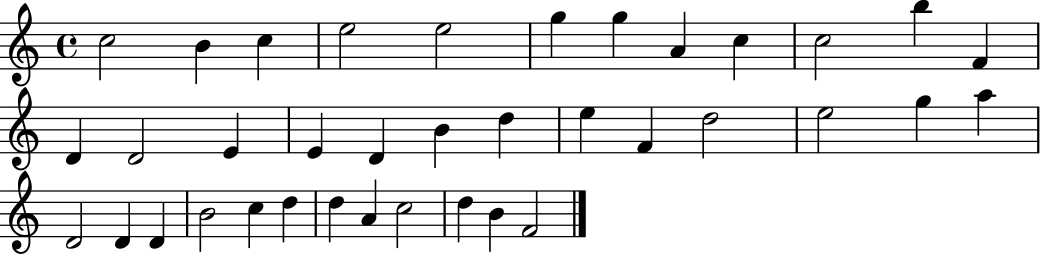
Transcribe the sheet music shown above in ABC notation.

X:1
T:
M:C
L:1/8
K:C
c4 B2 c2 | e4 e4 | g2 g2 A2 c2 | c4 b2 F2 |
D2 D4 E2 | E2 D2 B2 d2 | e2 F2 d4 | e4 g2 a2 |
D4 D2 D2 | B4 c2 d2 | d2 A2 c4 | d2 B2 F4 |]